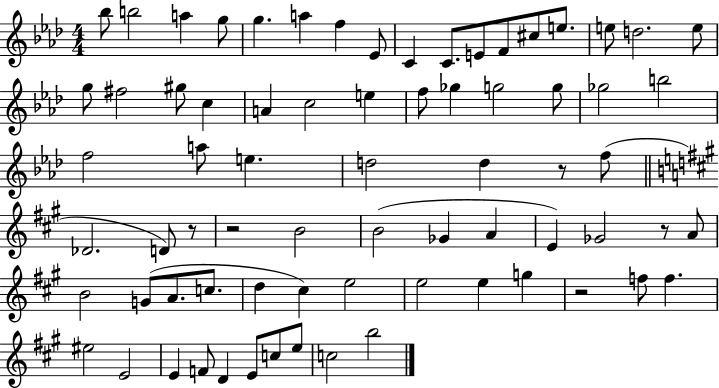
{
  \clef treble
  \numericTimeSignature
  \time 4/4
  \key aes \major
  bes''8 b''2 a''4 g''8 | g''4. a''4 f''4 ees'8 | c'4 c'8. e'8 f'8 cis''8 e''8. | e''8 d''2. e''8 | \break g''8 fis''2 gis''8 c''4 | a'4 c''2 e''4 | f''8 ges''4 g''2 g''8 | ges''2 b''2 | \break f''2 a''8 e''4. | d''2 d''4 r8 f''8( | \bar "||" \break \key a \major des'2. d'8) r8 | r2 b'2 | b'2( ges'4 a'4 | e'4) ges'2 r8 a'8 | \break b'2 g'8( a'8. c''8. | d''4 cis''4) e''2 | e''2 e''4 g''4 | r2 f''8 f''4. | \break eis''2 e'2 | e'4 f'8 d'4 e'8 c''8 e''8 | c''2 b''2 | \bar "|."
}